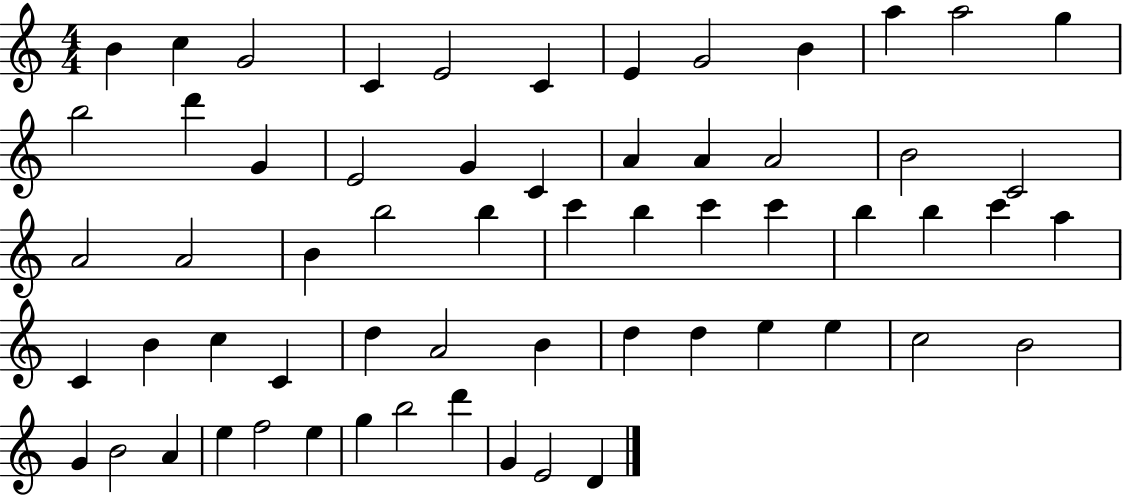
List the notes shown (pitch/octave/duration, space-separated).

B4/q C5/q G4/h C4/q E4/h C4/q E4/q G4/h B4/q A5/q A5/h G5/q B5/h D6/q G4/q E4/h G4/q C4/q A4/q A4/q A4/h B4/h C4/h A4/h A4/h B4/q B5/h B5/q C6/q B5/q C6/q C6/q B5/q B5/q C6/q A5/q C4/q B4/q C5/q C4/q D5/q A4/h B4/q D5/q D5/q E5/q E5/q C5/h B4/h G4/q B4/h A4/q E5/q F5/h E5/q G5/q B5/h D6/q G4/q E4/h D4/q